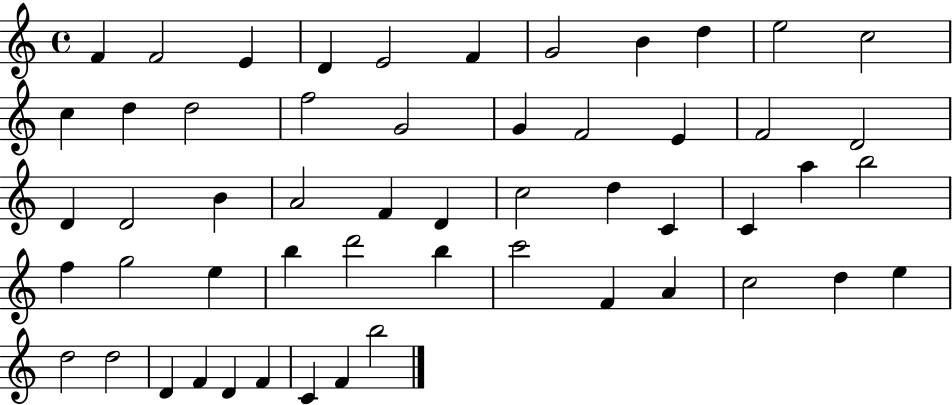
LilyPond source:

{
  \clef treble
  \time 4/4
  \defaultTimeSignature
  \key c \major
  f'4 f'2 e'4 | d'4 e'2 f'4 | g'2 b'4 d''4 | e''2 c''2 | \break c''4 d''4 d''2 | f''2 g'2 | g'4 f'2 e'4 | f'2 d'2 | \break d'4 d'2 b'4 | a'2 f'4 d'4 | c''2 d''4 c'4 | c'4 a''4 b''2 | \break f''4 g''2 e''4 | b''4 d'''2 b''4 | c'''2 f'4 a'4 | c''2 d''4 e''4 | \break d''2 d''2 | d'4 f'4 d'4 f'4 | c'4 f'4 b''2 | \bar "|."
}